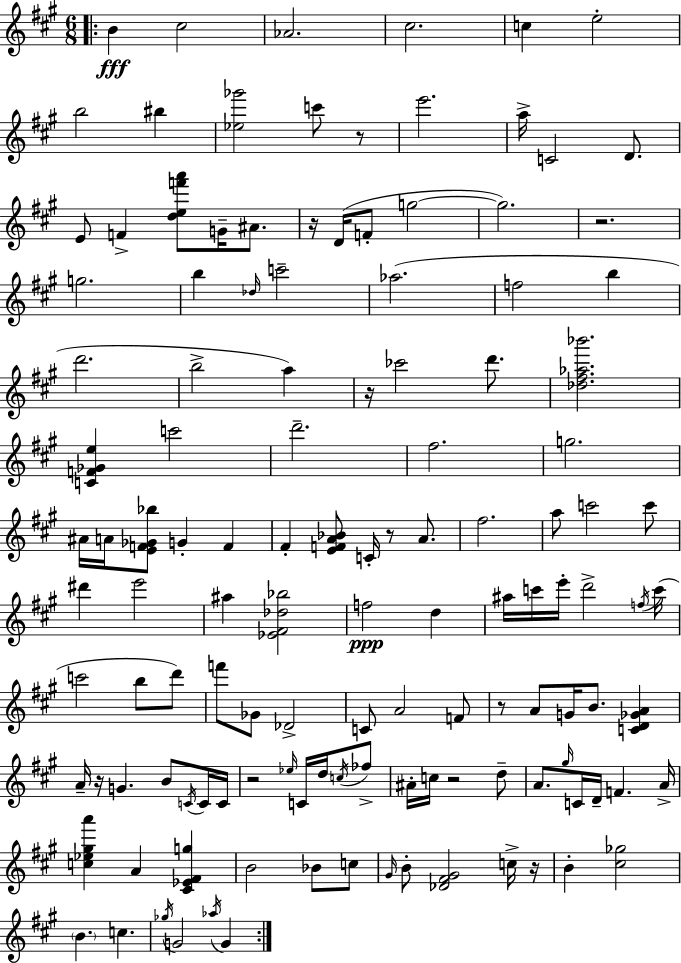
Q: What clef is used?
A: treble